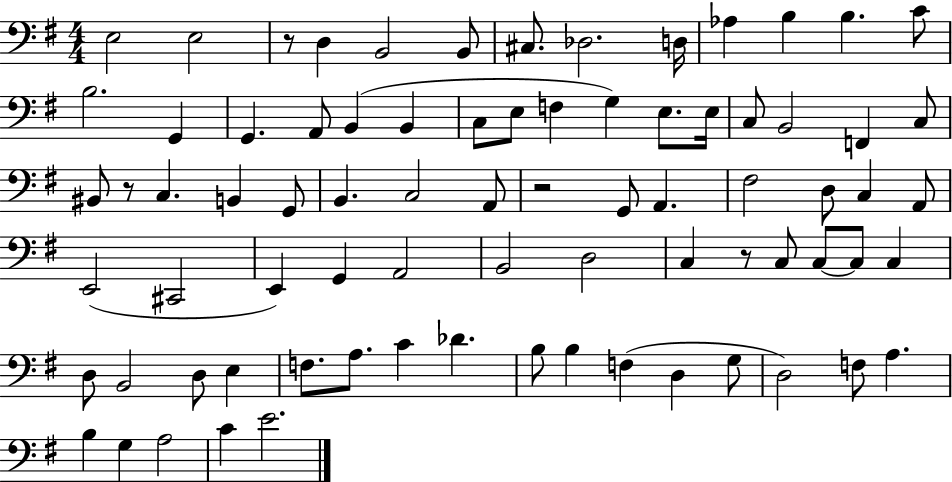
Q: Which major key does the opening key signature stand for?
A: G major